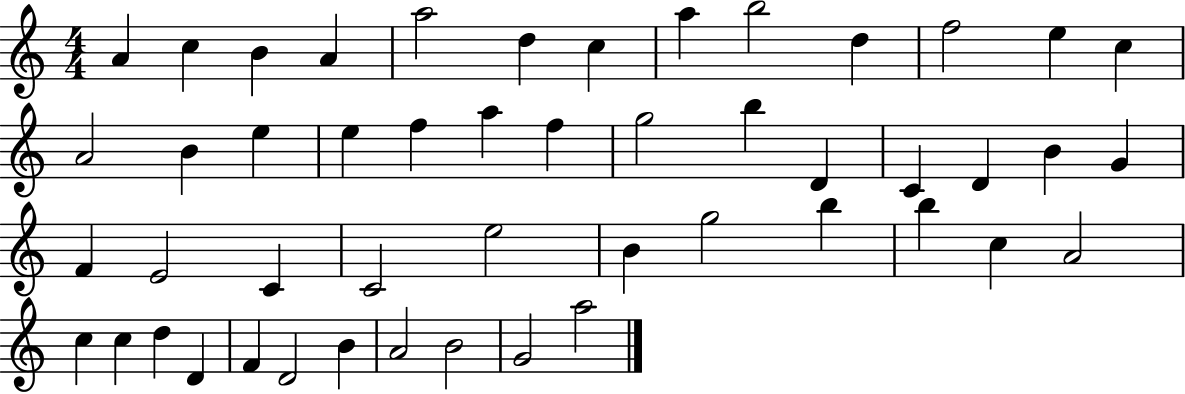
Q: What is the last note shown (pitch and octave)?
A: A5